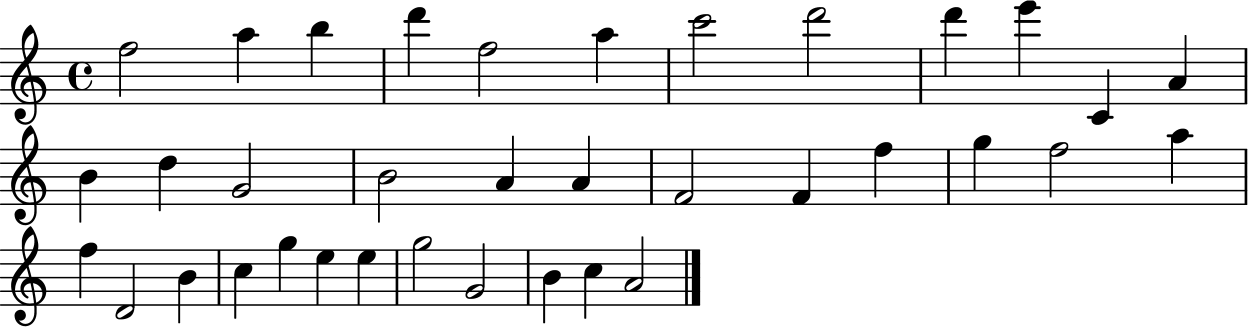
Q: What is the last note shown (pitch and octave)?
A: A4